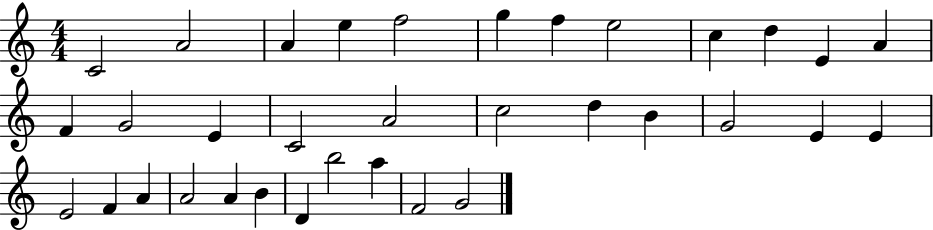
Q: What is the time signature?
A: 4/4